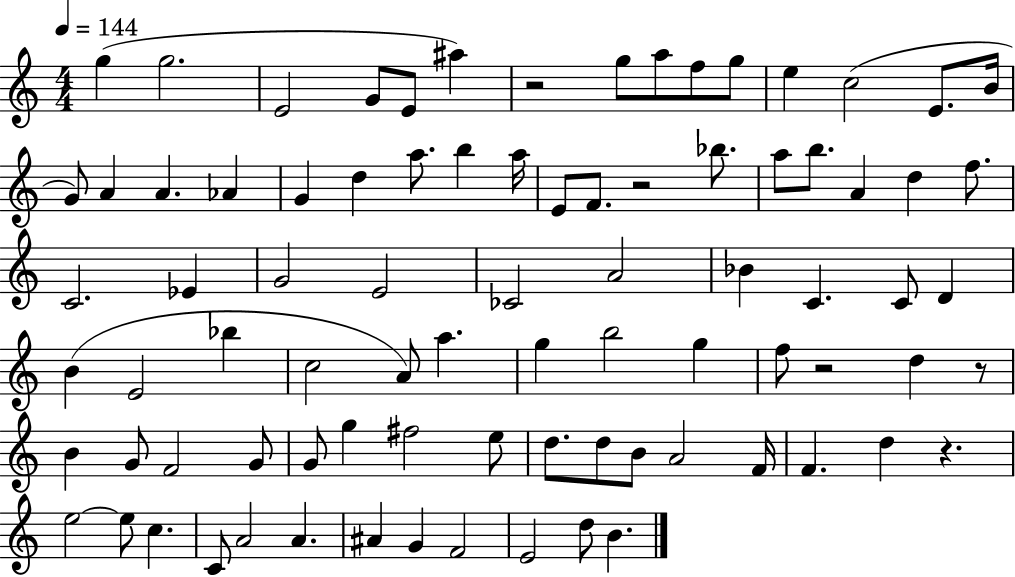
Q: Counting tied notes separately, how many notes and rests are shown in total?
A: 84